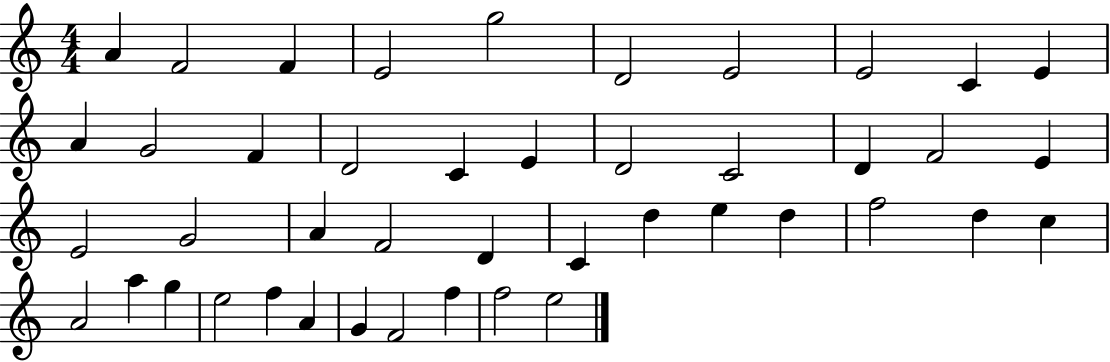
A4/q F4/h F4/q E4/h G5/h D4/h E4/h E4/h C4/q E4/q A4/q G4/h F4/q D4/h C4/q E4/q D4/h C4/h D4/q F4/h E4/q E4/h G4/h A4/q F4/h D4/q C4/q D5/q E5/q D5/q F5/h D5/q C5/q A4/h A5/q G5/q E5/h F5/q A4/q G4/q F4/h F5/q F5/h E5/h